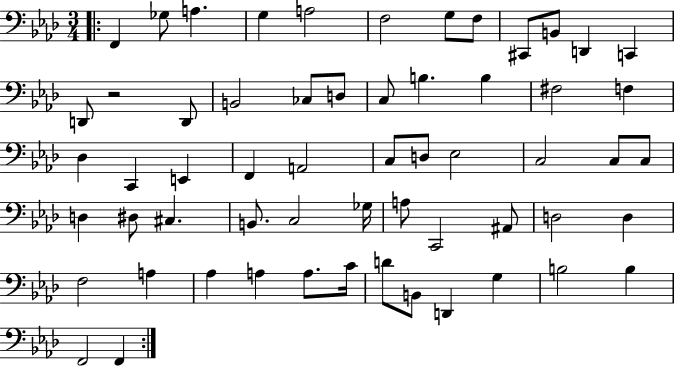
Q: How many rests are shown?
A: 1